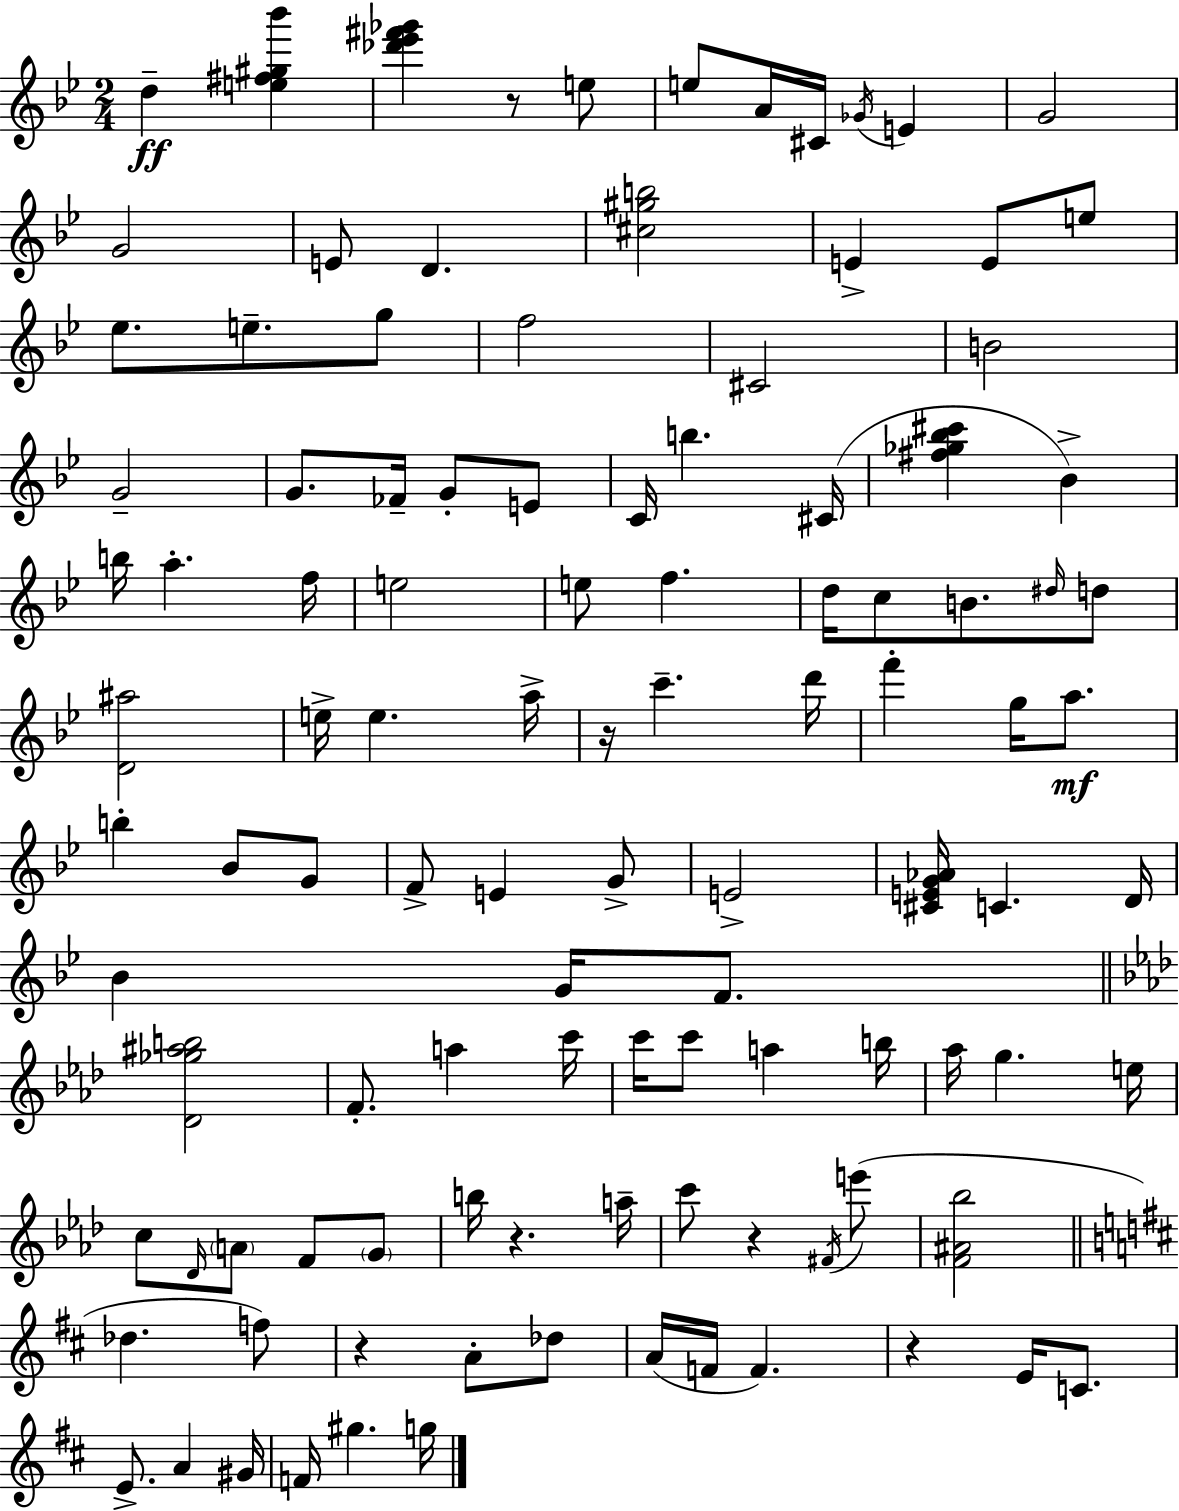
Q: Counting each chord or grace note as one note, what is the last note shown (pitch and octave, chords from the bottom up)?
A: G5